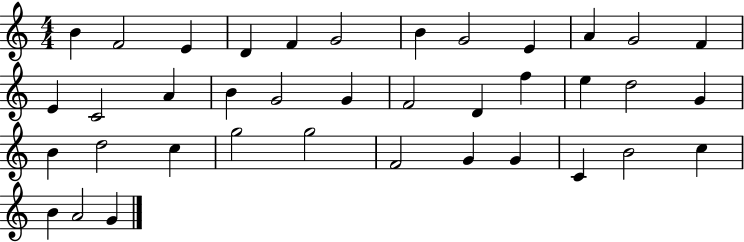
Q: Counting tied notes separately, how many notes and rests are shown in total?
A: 38